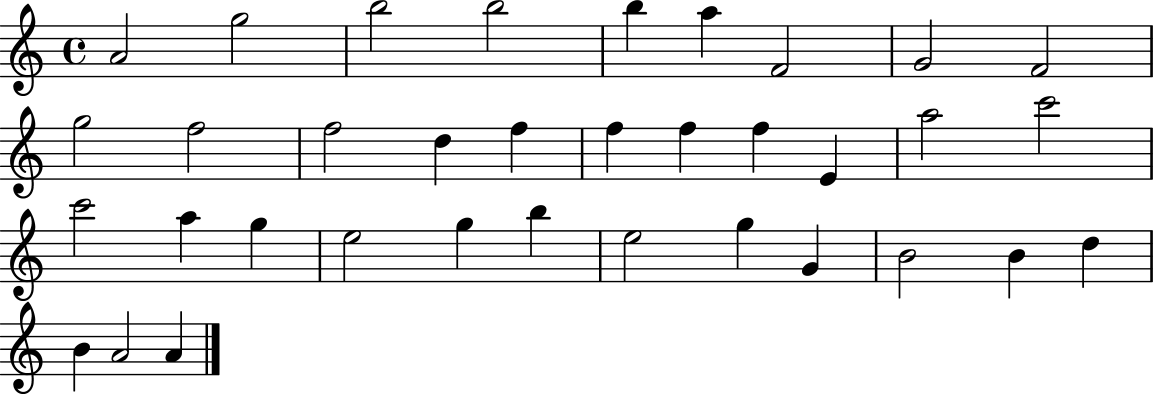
{
  \clef treble
  \time 4/4
  \defaultTimeSignature
  \key c \major
  a'2 g''2 | b''2 b''2 | b''4 a''4 f'2 | g'2 f'2 | \break g''2 f''2 | f''2 d''4 f''4 | f''4 f''4 f''4 e'4 | a''2 c'''2 | \break c'''2 a''4 g''4 | e''2 g''4 b''4 | e''2 g''4 g'4 | b'2 b'4 d''4 | \break b'4 a'2 a'4 | \bar "|."
}